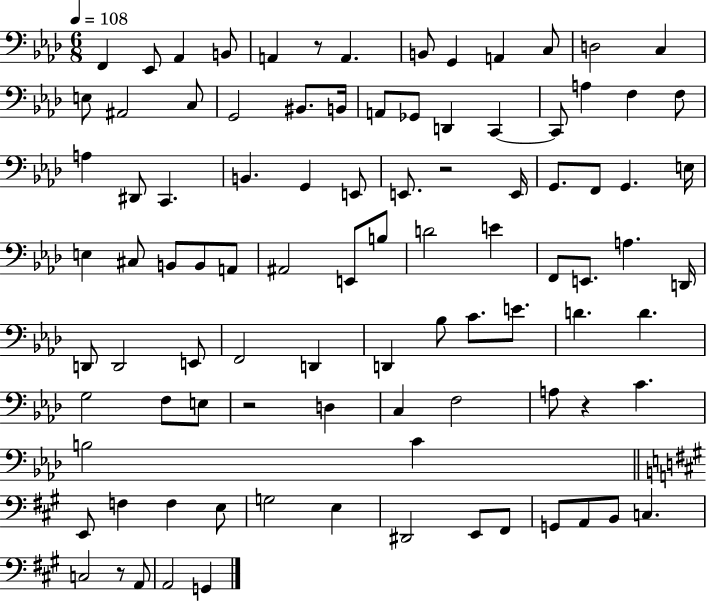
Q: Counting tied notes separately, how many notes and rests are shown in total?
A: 95